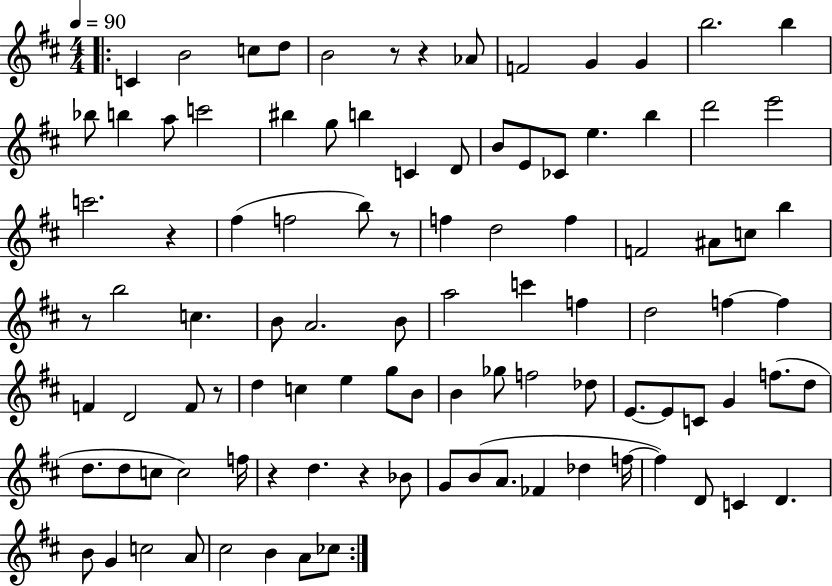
{
  \clef treble
  \numericTimeSignature
  \time 4/4
  \key d \major
  \tempo 4 = 90
  \repeat volta 2 { \bar ".|:" c'4 b'2 c''8 d''8 | b'2 r8 r4 aes'8 | f'2 g'4 g'4 | b''2. b''4 | \break bes''8 b''4 a''8 c'''2 | bis''4 g''8 b''4 c'4 d'8 | b'8 e'8 ces'8 e''4. b''4 | d'''2 e'''2 | \break c'''2. r4 | fis''4( f''2 b''8) r8 | f''4 d''2 f''4 | f'2 ais'8 c''8 b''4 | \break r8 b''2 c''4. | b'8 a'2. b'8 | a''2 c'''4 f''4 | d''2 f''4~ f''4 | \break f'4 d'2 f'8 r8 | d''4 c''4 e''4 g''8 b'8 | b'4 ges''8 f''2 des''8 | e'8.~ e'8 c'8 g'4 f''8.( d''8 | \break d''8. d''8 c''8 c''2) f''16 | r4 d''4. r4 bes'8 | g'8 b'8( a'8. fes'4 des''4 f''16~ | f''4) d'8 c'4 d'4. | \break b'8 g'4 c''2 a'8 | cis''2 b'4 a'8 ces''8 | }
}